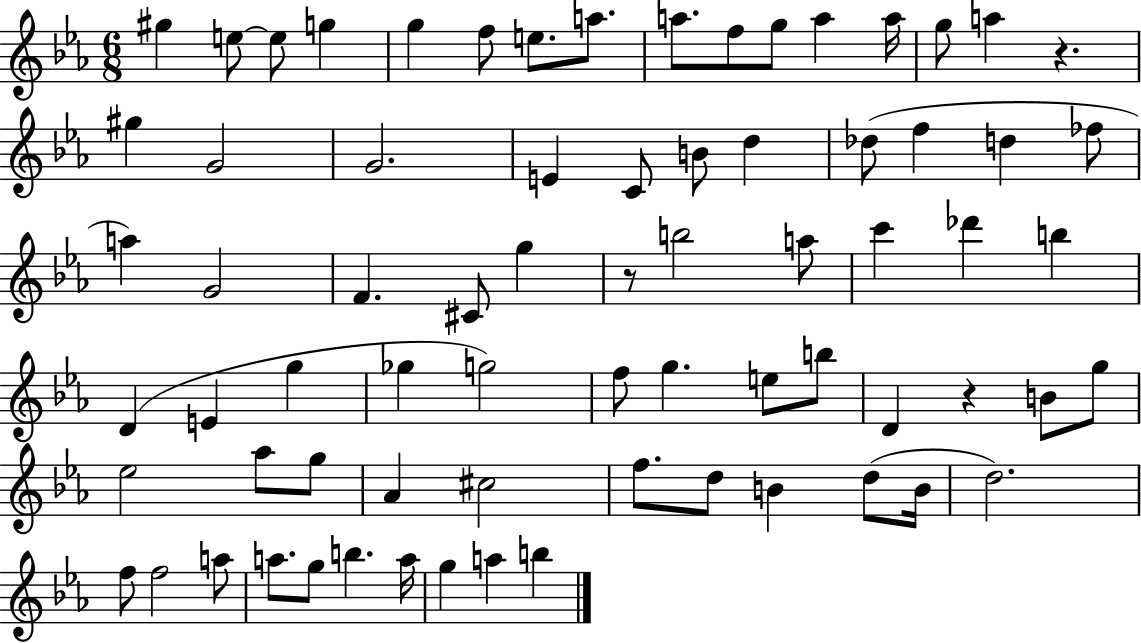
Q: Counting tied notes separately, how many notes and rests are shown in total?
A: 72